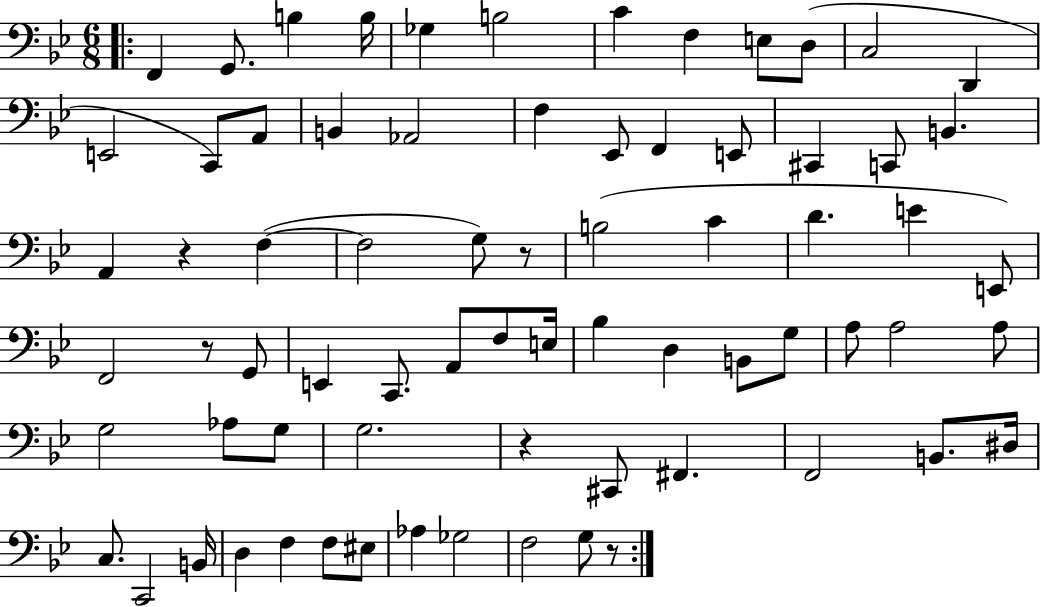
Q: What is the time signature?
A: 6/8